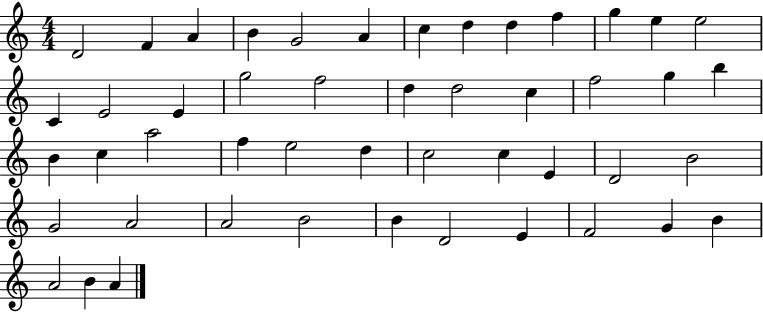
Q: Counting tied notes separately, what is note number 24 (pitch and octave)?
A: B5